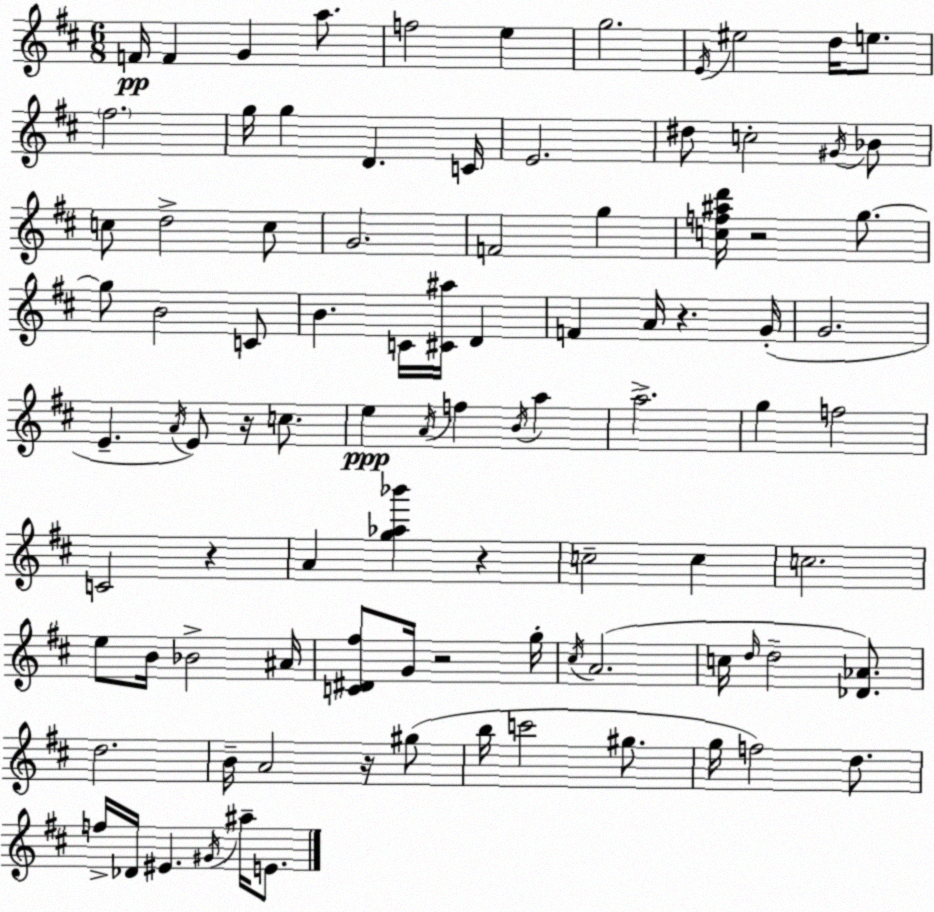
X:1
T:
M:6/8
L:1/8
K:D
!pp!=F/2 =F2 G2 a3/2 | =f4 e2 | g6 | {/E/2} ^e4 d/2 =e3/2 |
f6 | g/2 g2 D3 =C/2 | E6 | ^d .=c4 {/^G/2} _B |
=c !accent!d4 =c | G6 | =F4 g2 | [=c=f^ad']/2 z4 g3/2- |
g B4 =C | B3 =C/2 [^C^a]/2 D2 | =F2 A/2 z3 (.G/2 | G6 |
!tenuto!E3 {/A/2} E) z/2 =c3/2 | !ppp!e2 {/A/2} =f2 {/B/2} a2 | !accent!a6 | g2 =f4 |
=C4 z2 | A2 [g_a_b']2 z2 | !tenuto!=c4 =c2 | =c6 |
e B/2 !accent!_B4 ^A/2 | [=C^Df] G/2 z4 .g/2 | {/c/2} (A6 | =c/2 {d/2} !tenuto!d4 [_D_A]3/2) |
d6 | !tenuto!B/2 A4 z/2 (^g | b/2 =c'4 ^g3/2 | g/2 =f4) d3/2 |
!accent!=f/2 _D/2 ^E3 {/^G/2} !tenuto!^a/2 =E3/2 |]